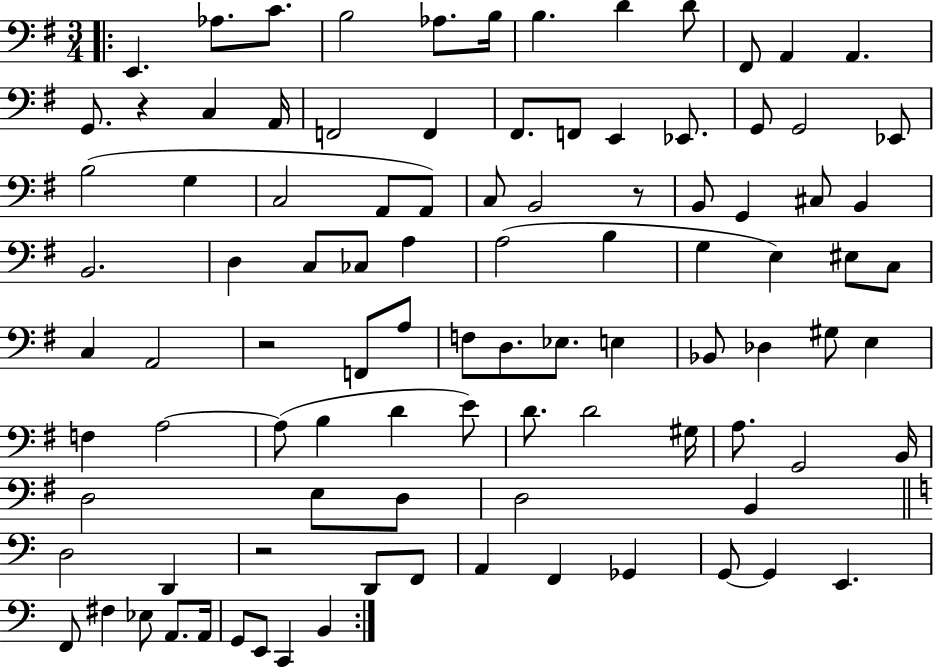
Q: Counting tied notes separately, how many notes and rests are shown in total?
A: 98